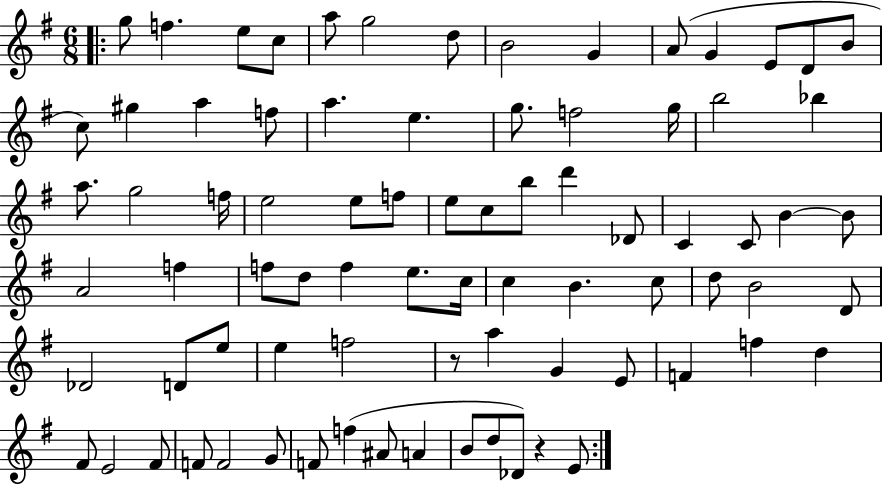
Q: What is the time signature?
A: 6/8